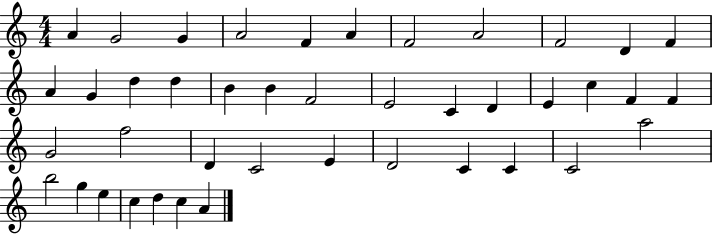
A4/q G4/h G4/q A4/h F4/q A4/q F4/h A4/h F4/h D4/q F4/q A4/q G4/q D5/q D5/q B4/q B4/q F4/h E4/h C4/q D4/q E4/q C5/q F4/q F4/q G4/h F5/h D4/q C4/h E4/q D4/h C4/q C4/q C4/h A5/h B5/h G5/q E5/q C5/q D5/q C5/q A4/q